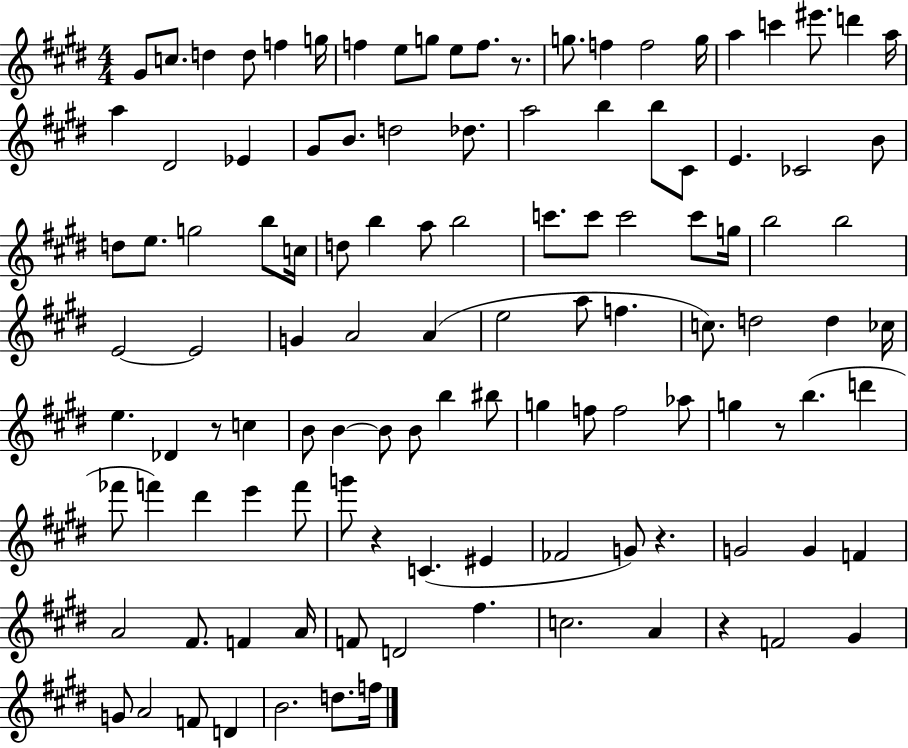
X:1
T:
M:4/4
L:1/8
K:E
G =c3/2 =d2 =d =f2 =g/2 | =f2 e =g e =f3/2 z3/2 | =g3/2 =f2 =f4 =g/2 | a2 =c'2 ^e'3/2 =d'2 a/2 |
a2 D4 _E2 | G B3/2 =d4 _d3/2 | a4 b2 b C | E3 _C4 B |
=d e3/2 =g4 b =c/2 | =d b2 a b4 | =c'3/2 =c' =c'4 =c' =g/2 | b4 b4 |
E4- E4 | =G2 A4 (A2 | e4 a =f3 | =c3/2) =d4 =d2 _c/2 |
e3 _D2 z =c2 | B B2- B B b2 ^b | =g2 =f =f4 _a | =g2 z (b3 =d'2 |
_f' =f'2) d'2 e'2 =f' | =g' z2 (=C3 ^E2 | _F4 =G) z3 | =G4 =G2 =F2 |
A4 F3/2 =F2 A/2 | =F =D4 ^f3 | =c6 A2 | z2 =F4 G2 |
=G A4 =F =D2 | B6 =d3/2 =f/2 |]